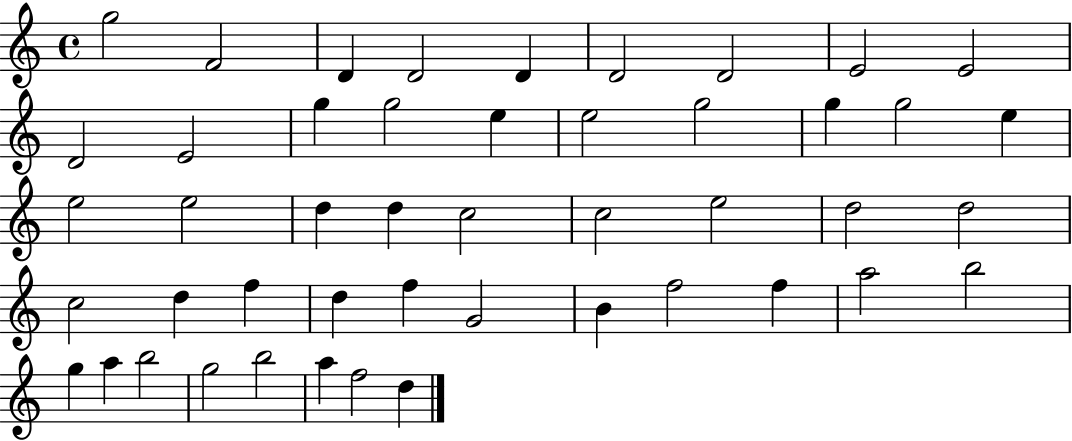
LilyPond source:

{
  \clef treble
  \time 4/4
  \defaultTimeSignature
  \key c \major
  g''2 f'2 | d'4 d'2 d'4 | d'2 d'2 | e'2 e'2 | \break d'2 e'2 | g''4 g''2 e''4 | e''2 g''2 | g''4 g''2 e''4 | \break e''2 e''2 | d''4 d''4 c''2 | c''2 e''2 | d''2 d''2 | \break c''2 d''4 f''4 | d''4 f''4 g'2 | b'4 f''2 f''4 | a''2 b''2 | \break g''4 a''4 b''2 | g''2 b''2 | a''4 f''2 d''4 | \bar "|."
}